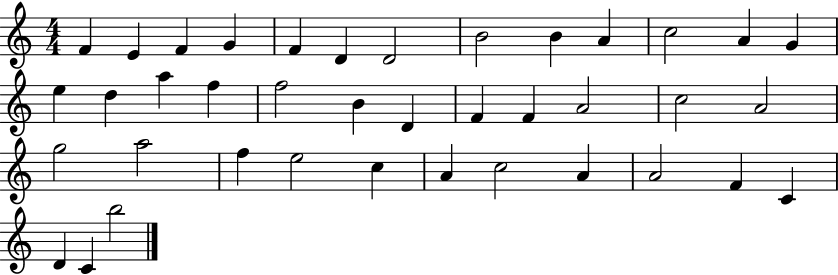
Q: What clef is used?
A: treble